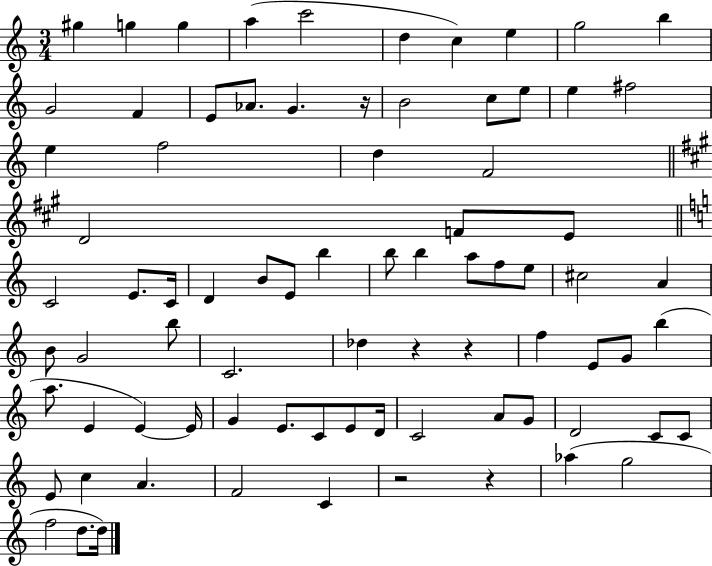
{
  \clef treble
  \numericTimeSignature
  \time 3/4
  \key c \major
  gis''4 g''4 g''4 | a''4( c'''2 | d''4 c''4) e''4 | g''2 b''4 | \break g'2 f'4 | e'8 aes'8. g'4. r16 | b'2 c''8 e''8 | e''4 fis''2 | \break e''4 f''2 | d''4 f'2 | \bar "||" \break \key a \major d'2 f'8 e'8 | \bar "||" \break \key c \major c'2 e'8. c'16 | d'4 b'8 e'8 b''4 | b''8 b''4 a''8 f''8 e''8 | cis''2 a'4 | \break b'8 g'2 b''8 | c'2. | des''4 r4 r4 | f''4 e'8 g'8 b''4( | \break a''8. e'4 e'4~) e'16 | g'4 e'8. c'8 e'8 d'16 | c'2 a'8 g'8 | d'2 c'8 c'8 | \break e'8 c''4 a'4. | f'2 c'4 | r2 r4 | aes''4( g''2 | \break f''2 d''8. d''16) | \bar "|."
}